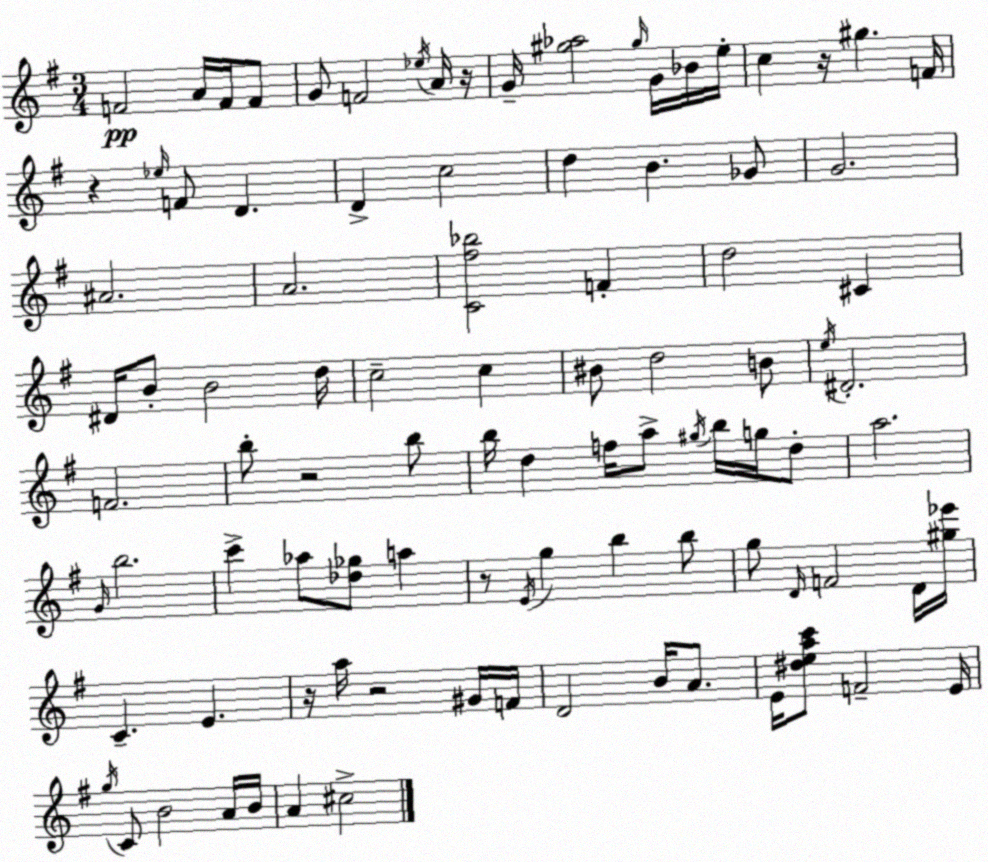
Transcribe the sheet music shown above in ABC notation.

X:1
T:
M:3/4
L:1/8
K:G
!pp!=F4 A/2 =F/2 =F | G =F4 {/_e/2} A/2 z/2 | !tenuto!G/2 [^g_a]4 {^g/2} =G/2 _B/2 .e/2 | c2 z/2 ^g3 =F/2 |
z2 {_e/2} =F D3 | !accent!D2 c4 | d2 B3 _G | G6 |
^A6 | A6 | [Cf_b]4 .=F2 | d4 ^C2 |
^D/2 .B B4 =d/2 | !tenuto!c4 c2 | ^B d4 =B | {/e/2} .^D6 |
=F6 | .b z4 b | b/2 d2 =f/2 !accent!a {/^g/2} b/2 =g/2 .d | a6 |
{G/2} b6 | !accent!c'2 _a [_d_g] =a2 | z {/E/2} g2 b2 b | g {D/2} =F4 D/2 [^g_e']/2 |
!tenuto!C3 E3 | z/2 a/2 z4 ^G/2 =F/2 | D4 B/2 A3/2 | E/2 [^deac'] !tenuto!=F4 E/2 |
{/g/2} C B4 A/2 B/2 | A2 !accent!^c4 |]